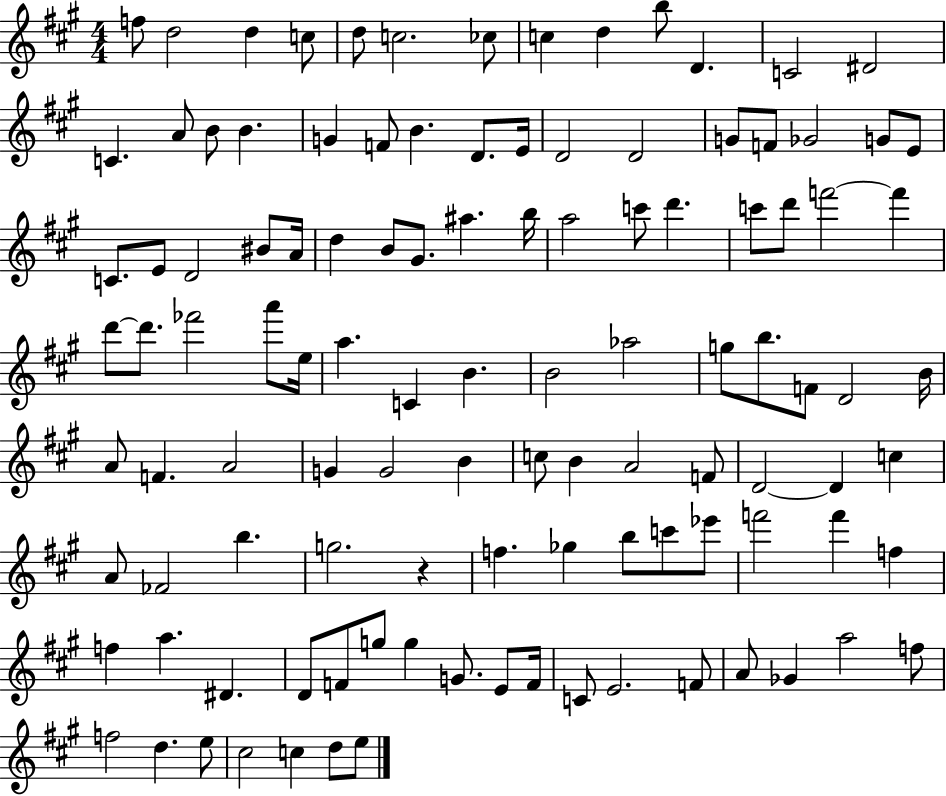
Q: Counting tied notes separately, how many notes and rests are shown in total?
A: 111